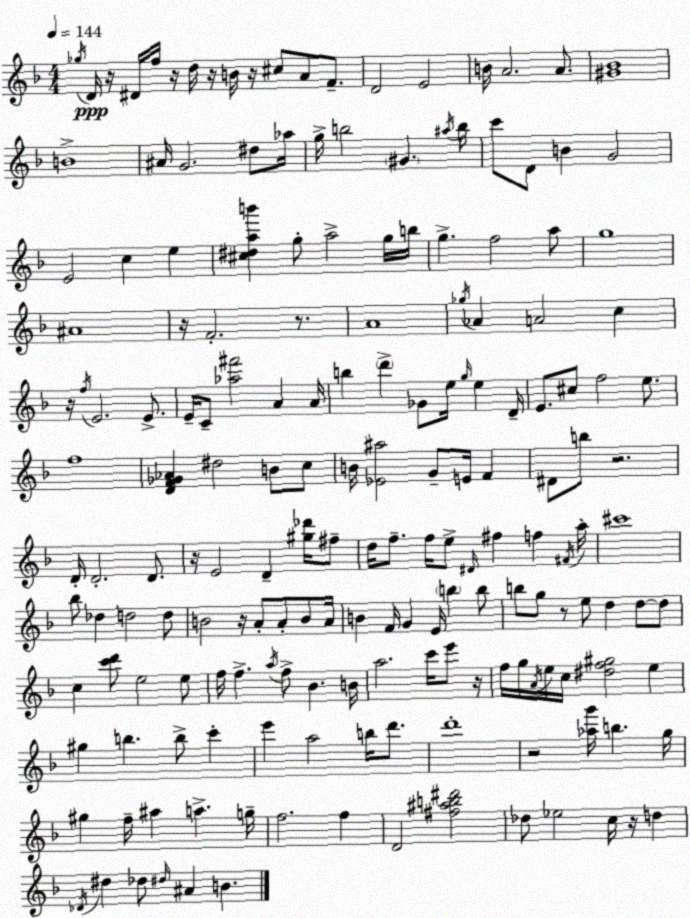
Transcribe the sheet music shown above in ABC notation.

X:1
T:
M:4/4
L:1/8
Q:1/4=144
K:F
{/_g/2} !ppp!D/2 z/2 ^D/2 f/2 z/2 =d/2 z/2 =B/2 z/2 ^c A !tenuto!F3/2 | D4 E4 | =B/2 A6 A3/2 | [^GB]8 |
!accent!=B8 | ^A/2 G6 ^d _a/2 | !accent!g/2 =b4 ^G3 {/^a/2} =b/2 | c' D =B2 G4 |
E4 c2 e2 | [^c^da=b']2 .g !accent!a4 g/2 =b/2 | !accent!g3 f4 a | g8 |
^A8 | z/2 .F6 z3/2 | A8 | {/_g/2} _A2 =A4 c2 |
z/2 {/f/2} E6 !accent!E3/2 | !tenuto!E/2 !tenuto!C [_a^f']4 =A2 =A/2 | =b2 !accent!d'2 _G e/2 {=g/2} e2 !tenuto!D/2 | E3/2 ^c f4 e3/2 |
f8 | [DF_G_A]2 ^d4 =B c | =B/2 [_E^a]4 !tenuto!G =E/2 F2 | ^D =b z6 |
.D/2 .D6 D3/2 | z/2 E4 !tenuto!D2 [^g_d']/2 !tenuto!^f | d/2 !tenuto!f3/2 f/2 !accent!e {^D/2} ^f2 =f2 {/^F/2} .a/2 | ^c'8 |
b _d2 =d4 =d | =B4 z/2 .A .A =B A/2 | =B2 F/2 G2 E/2 =b2 =b | =b g z e d2 d- d |
c2 [c'd'] e4 e | f/2 !accent!f3 {/a/2} !accent!f B3 =B/2 | a6 c'/2 e' z/2 | f/2 g/2 {/A/2} e/2 c/2 [^df^g]4 e2 |
^g2 =b3 !accent!=b .c'2 | e'2 a4 =b/2 d'3/2 | .d'8 | z4 [_ag']/2 =b3 g/2 |
^g2 !tenuto!f/2 ^a2 !accent!=a3 !tenuto!=g/2 | f6 f2 | D4 [^f^a=b^d']4 | _d _e4 c/2 z/2 =d2 |
{/_D/2} ^d2 _d {^d/2} ^A2 =B3 |]